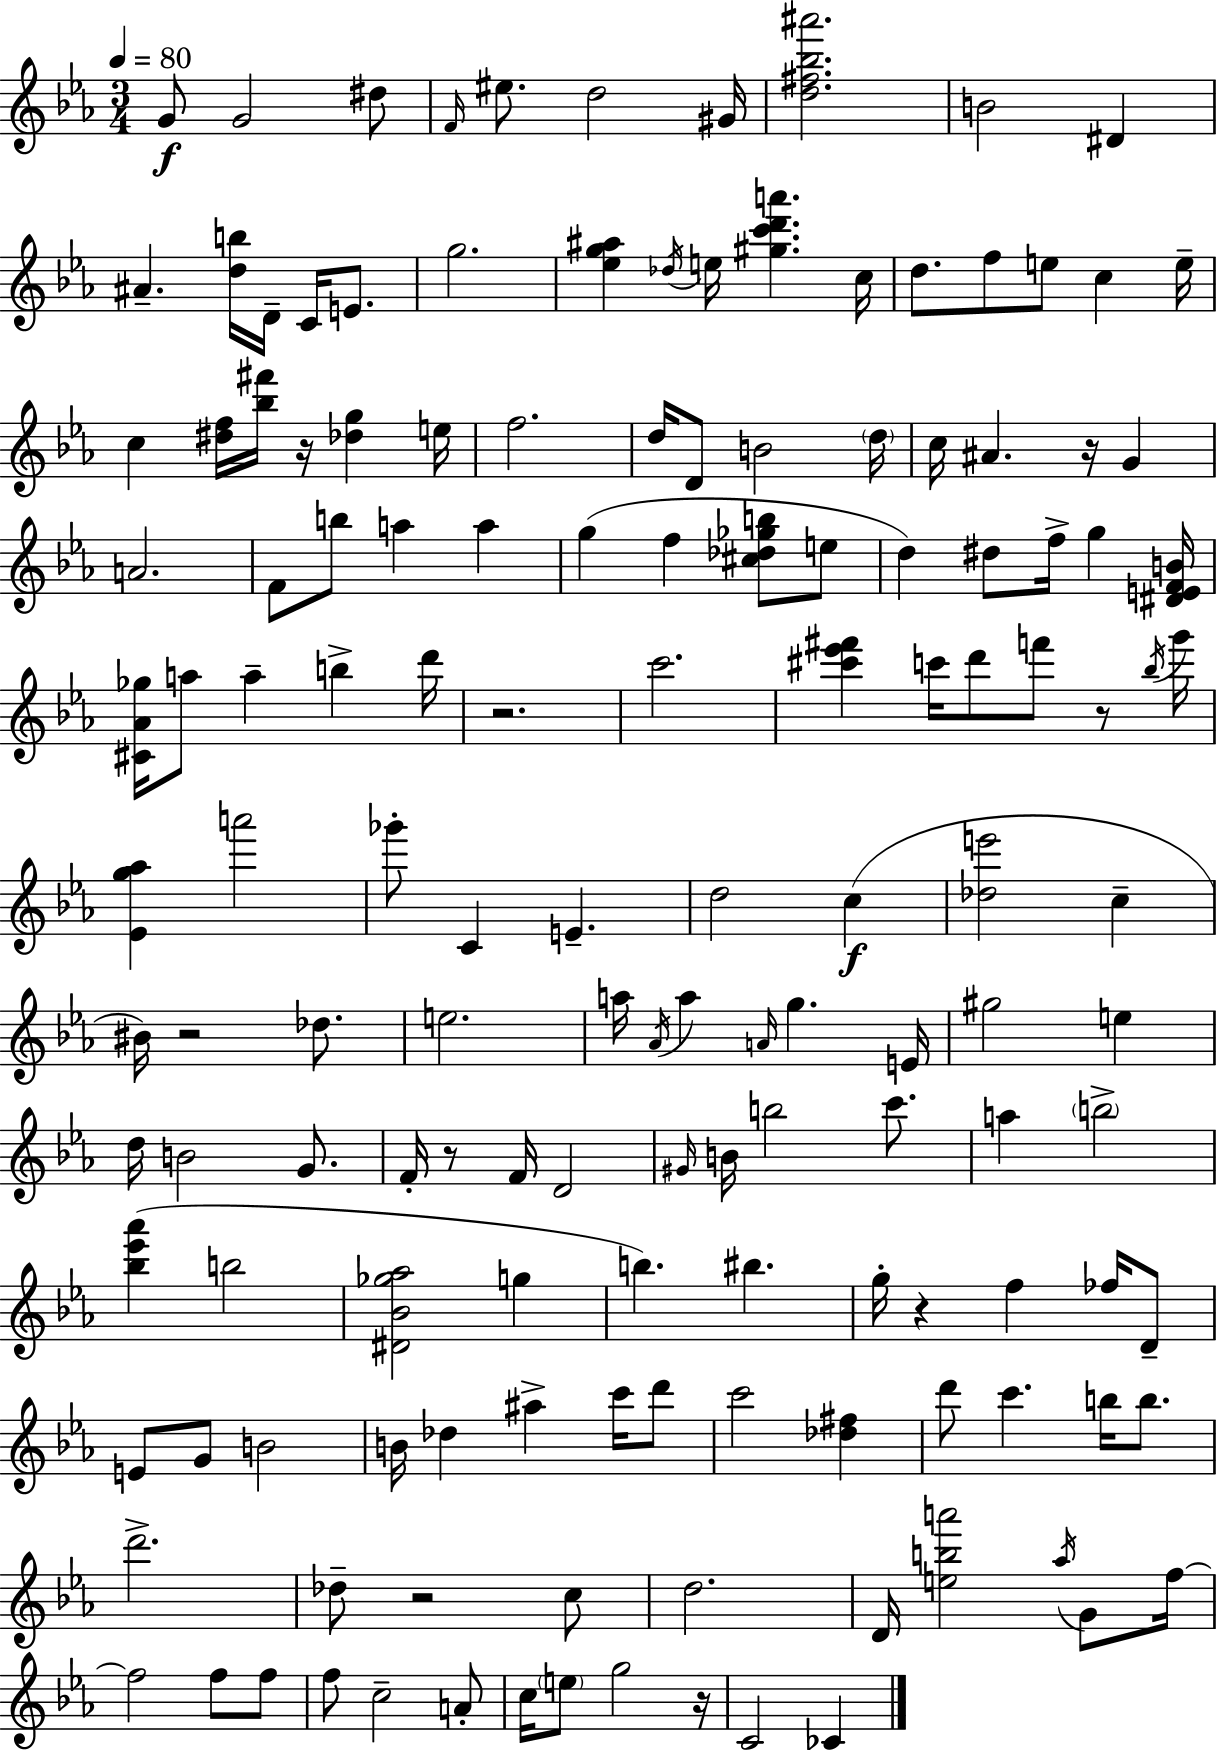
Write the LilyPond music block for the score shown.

{
  \clef treble
  \numericTimeSignature
  \time 3/4
  \key c \minor
  \tempo 4 = 80
  g'8\f g'2 dis''8 | \grace { f'16 } eis''8. d''2 gis'16 | <d'' fis'' bes'' ais'''>2. | b'2 dis'4 | \break ais'4.-- <d'' b''>16 d'16-- c'16 e'8. | g''2. | <ees'' g'' ais''>4 \acciaccatura { des''16 } e''16 <gis'' c''' d''' a'''>4. c''16 | d''8. f''8 e''8 c''4 e''16-- | \break c''4 <dis'' f''>16 <bes'' fis'''>16 r16 <des'' g''>4 e''16 | f''2. | d''16 d'8 b'2 \parenthesize d''16 | c''16 ais'4. r16 g'4 | \break a'2. | f'8 b''8 a''4 a''4 | g''4( f''4 <cis'' des'' ges'' b''>8 e''8 | d''4) dis''8 f''16-> g''4 <dis' e' f' b'>16 | \break <cis' aes' ges''>16 a''8 a''4-- b''4-> d'''16 | r2. | c'''2. | <cis''' ees''' fis'''>4 c'''16 d'''8 f'''8 r8 \acciaccatura { bes''16 } g'''16 | \break <ees' g'' aes''>4 a'''2 | ges'''8-. c'4 e'4.-- | d''2 c''4(\f | <des'' e'''>2 c''4-- | \break bis'16) r2 des''8. | e''2. | a''16 \acciaccatura { aes'16 } a''4 \grace { a'16 } g''4. e'16 | gis''2 e''4 | \break d''16 b'2 g'8. | f'16-. r8 f'16 d'2 | \grace { gis'16 } b'16 b''2 c'''8. | a''4 \parenthesize b''2-> | \break <bes'' ees''' aes'''>4( b''2 | <dis' bes' ges'' aes''>2 g''4 | b''4.) bis''4. | g''16-. r4 f''4 fes''16 d'8-- | \break e'8 g'8 b'2 | b'16 des''4 ais''4-> c'''16 d'''8 | c'''2 <des'' fis''>4 | d'''8 c'''4. b''16 b''8. | \break d'''2.-> | des''8-- r2 c''8 | d''2. | d'16 <e'' b'' a'''>2 \acciaccatura { aes''16 } g'8 f''16~ | \break f''2 f''8 f''8 | f''8 c''2-- a'8-. | c''16 \parenthesize e''8 g''2 r16 | c'2 ces'4 | \break \bar "|."
}